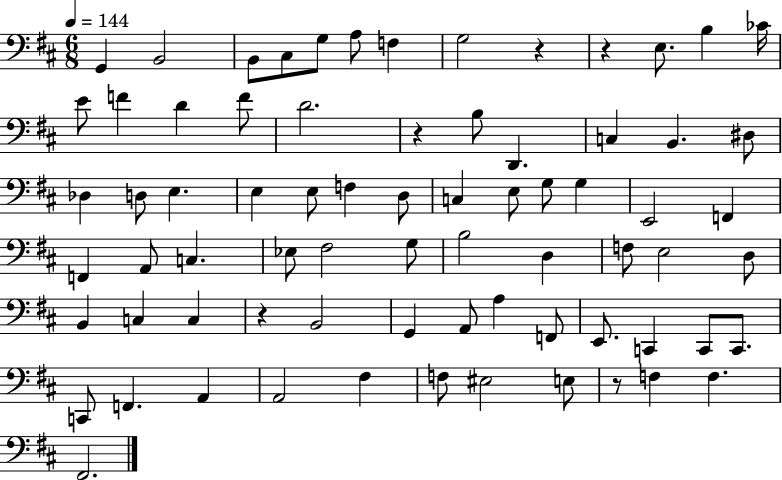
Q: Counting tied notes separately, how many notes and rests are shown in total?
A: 73